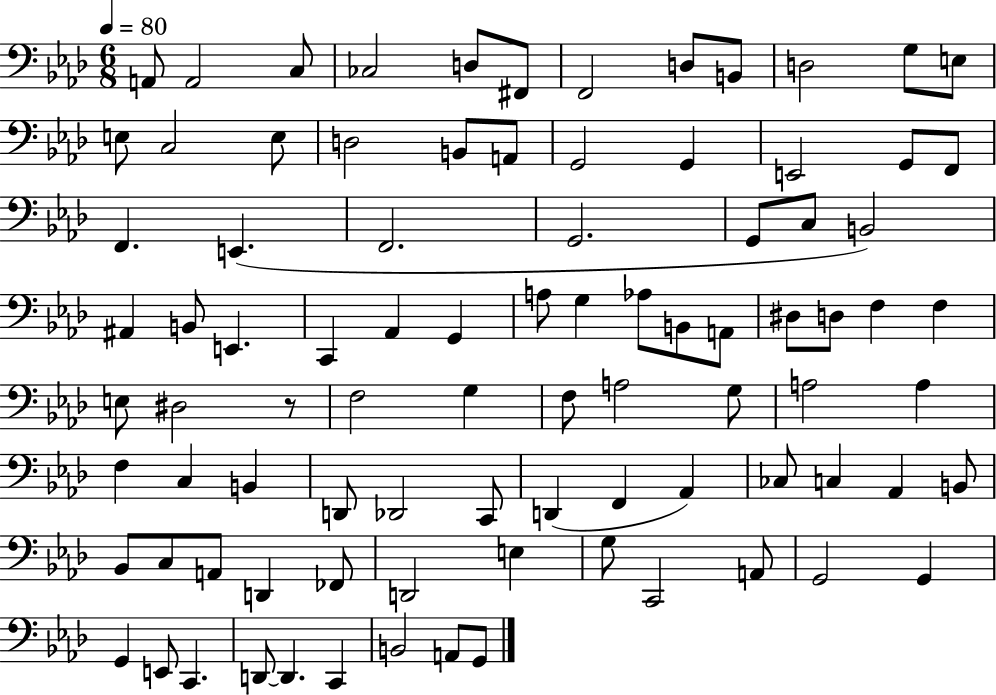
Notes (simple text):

A2/e A2/h C3/e Cb3/h D3/e F#2/e F2/h D3/e B2/e D3/h G3/e E3/e E3/e C3/h E3/e D3/h B2/e A2/e G2/h G2/q E2/h G2/e F2/e F2/q. E2/q. F2/h. G2/h. G2/e C3/e B2/h A#2/q B2/e E2/q. C2/q Ab2/q G2/q A3/e G3/q Ab3/e B2/e A2/e D#3/e D3/e F3/q F3/q E3/e D#3/h R/e F3/h G3/q F3/e A3/h G3/e A3/h A3/q F3/q C3/q B2/q D2/e Db2/h C2/e D2/q F2/q Ab2/q Cb3/e C3/q Ab2/q B2/e Bb2/e C3/e A2/e D2/q Fb2/e D2/h E3/q G3/e C2/h A2/e G2/h G2/q G2/q E2/e C2/q. D2/e D2/q. C2/q B2/h A2/e G2/e